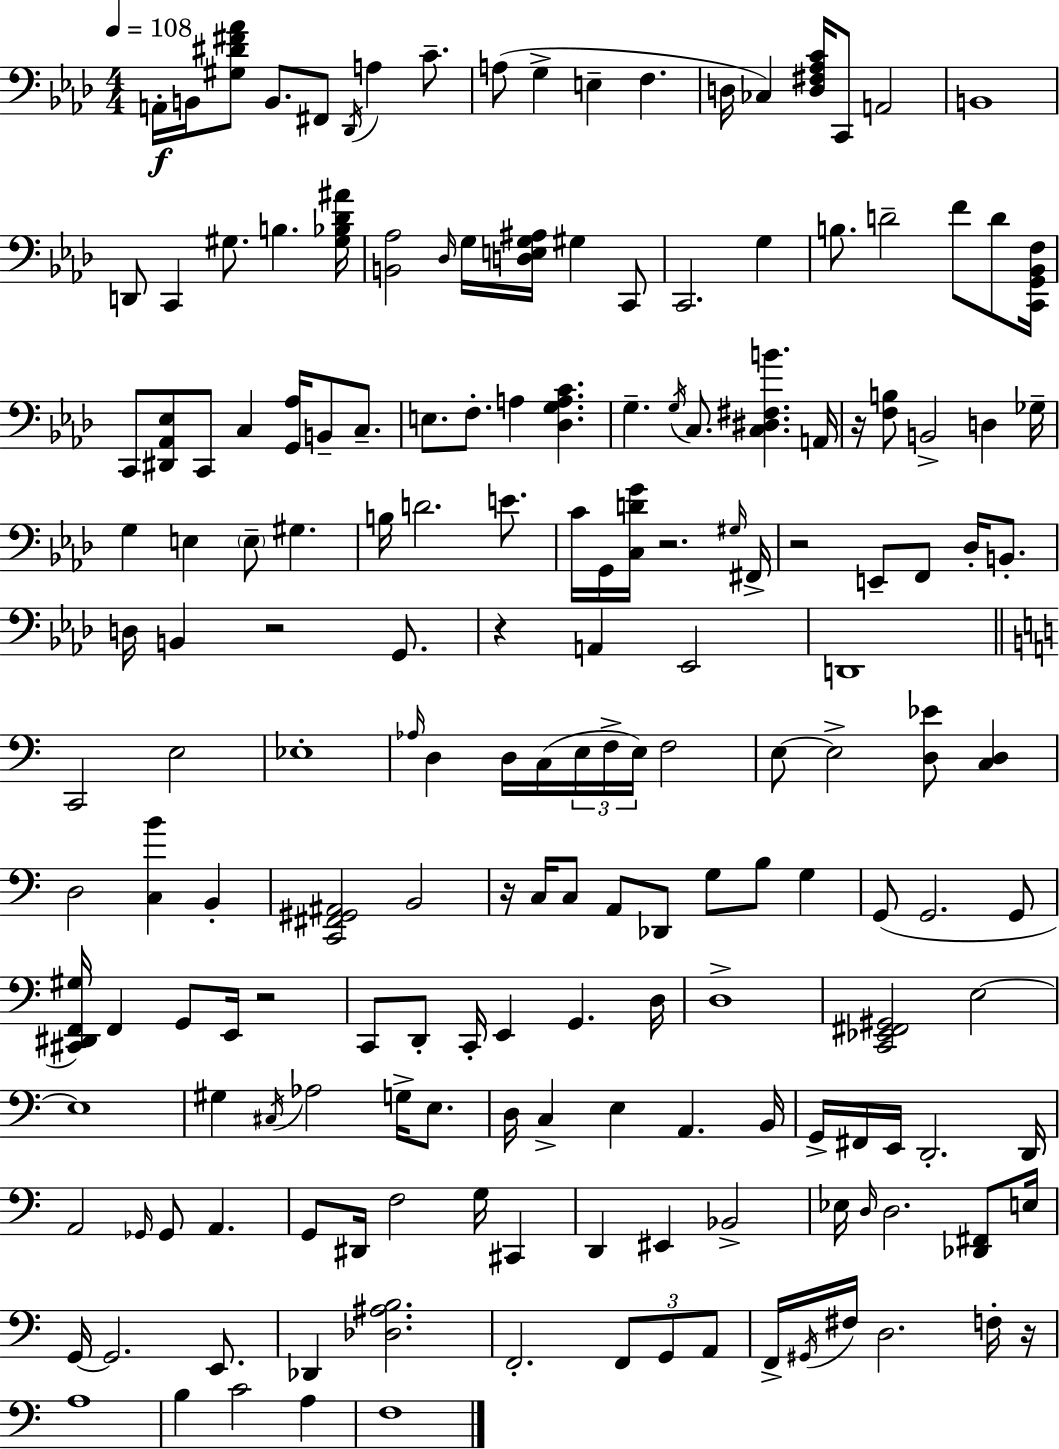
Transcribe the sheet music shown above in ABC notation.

X:1
T:
M:4/4
L:1/8
Q:1/4=108
K:Fm clef=bass
!f!.=A,,/2 =B,,/2 [^G,^D^F_A] =B,,3/2 ^F,, {/_D,,/2} =A,2 !tenuto!C3/2 | (=A, !accent!G,2 !tenuto!=E,2 F,3 | =D,/2 _C,2) [=D,^F,A,=C]/2 =C,, =A,,4 | =B,,8 |
=D,, C,,2 ^G,3/2 =B,3 [^G,_B,_D^A]/2 | [=B,,A,]4 {D,/2} G,/2 [=D,=E,G,^A,]/2 ^G,2 C,, | C,,6 G,2 | =B,3/2 !tenuto!=D4 F =D [C,,G,,_B,,F,]/2 |
C,, [^D,,A,,E,] C,, C,2 [G,,A,]/2 !tenuto!=B,, !tenuto!C,3/2 | =E,3/2 .F,3/2 =A,2 [D,G,=A,C]3 | !tenuto!G,3 {/G,/2} C,3/2 [C,^D,^F,=B]3 =A,,/2 | z/2 [F,=B,] !accent!=B,,4 =D,2 !tenuto!_G,/2 |
G,2 =E,2 !tenuto!=E, ^G,3 | =B,/2 =D6 =E3/2 | C/2 G,,/2 [C,=DG]/2 z6 {^G,/2} !accent!^F,,/2 | z4 !tenuto!=E,, F,, .D,/2 .=B,,3/2 |
=D,/2 =B,,2 z4 G,,3/2 | z2 =A,,2 E,,4 | =D,,8 ||
K:Am clef=bass
C,,4 E,4 | ._E,8 | {_A,/2} D,2 D,/2 (C,/2 (3E,/2 !accent!F,/2 E,/2) F,4 | E,- !accent!E,4 [D,_E] [C,D,]2 |
D,4 [C,B]2 .B,,2 | [C,,^F,,^G,,^A,,]4 B,,4 | z/2 C,/2 C, A,, _D,, G, B, G,2 | (G,, G,,6 G,, |
[^C,,^D,,F,,^G,]/2) F,,2 =G,, E,,/2 z4 | C,, .D,, .C,,/2 E,,2 G,,3 D,/2 | !accent!D,8 | [C,,_E,,^F,,^G,,]4 =E,4- |
E,8 | ^G,2 {/^C,/2} _A,4 !accent!=G,/2 E,3/2 | D,/2 !accent!C,2 E,2 A,,3 B,,/2 | !accent!G,,/2 ^F,,/2 E,,/2 .D,,6 D,,/2 |
A,,4 {_G,,/2} _G,, A,,3 | G,, ^D,,/2 F,4 G,/2 ^C,,2 | D,,2 ^E,,2 !accent!_B,,4 | _E,/2 {D,/2} D,6 [_D,,^F,,] =E,/2 |
G,,/2- G,,6 E,,3/2 | _D,,2 [_D,^A,B,]6 | .F,,6 (3F,, G,, A,, | !accent!F,,/2 {/^G,,/2} ^F,/2 D,6 .=F,/2 z/2 |
A,8 | B,2 C4 A,2 | F,8 |]